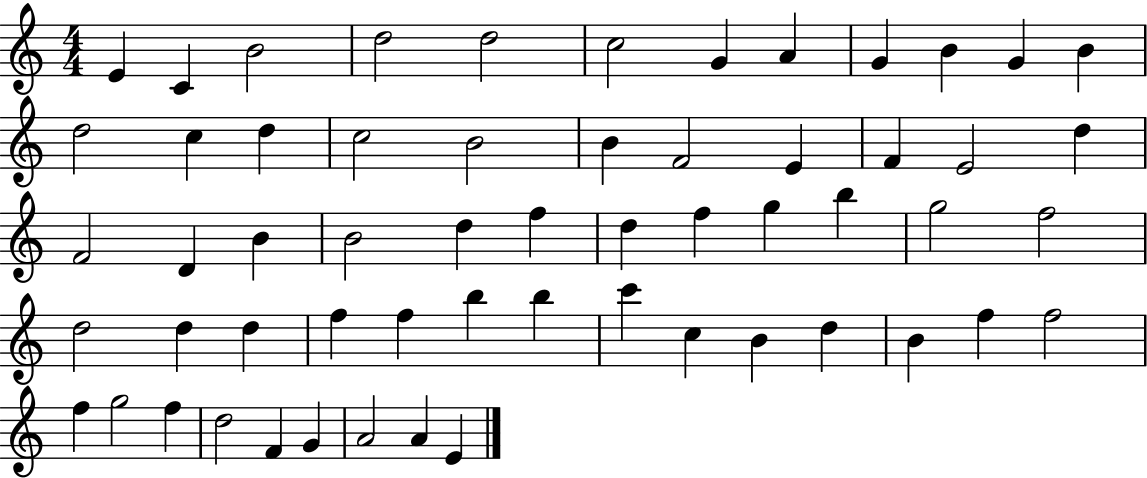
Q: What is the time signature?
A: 4/4